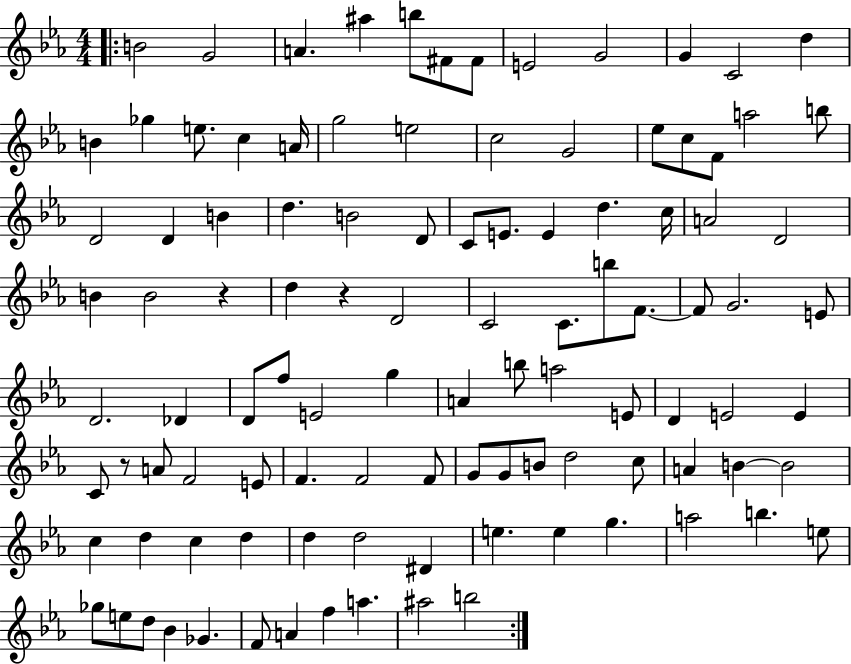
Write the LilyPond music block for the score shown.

{
  \clef treble
  \numericTimeSignature
  \time 4/4
  \key ees \major
  \repeat volta 2 { \bar ".|:" b'2 g'2 | a'4. ais''4 b''8 fis'8 fis'8 | e'2 g'2 | g'4 c'2 d''4 | \break b'4 ges''4 e''8. c''4 a'16 | g''2 e''2 | c''2 g'2 | ees''8 c''8 f'8 a''2 b''8 | \break d'2 d'4 b'4 | d''4. b'2 d'8 | c'8 e'8. e'4 d''4. c''16 | a'2 d'2 | \break b'4 b'2 r4 | d''4 r4 d'2 | c'2 c'8. b''8 f'8.~ | f'8 g'2. e'8 | \break d'2. des'4 | d'8 f''8 e'2 g''4 | a'4 b''8 a''2 e'8 | d'4 e'2 e'4 | \break c'8 r8 a'8 f'2 e'8 | f'4. f'2 f'8 | g'8 g'8 b'8 d''2 c''8 | a'4 b'4~ b'2 | \break c''4 d''4 c''4 d''4 | d''4 d''2 dis'4 | e''4. e''4 g''4. | a''2 b''4. e''8 | \break ges''8 e''8 d''8 bes'4 ges'4. | f'8 a'4 f''4 a''4. | ais''2 b''2 | }
}